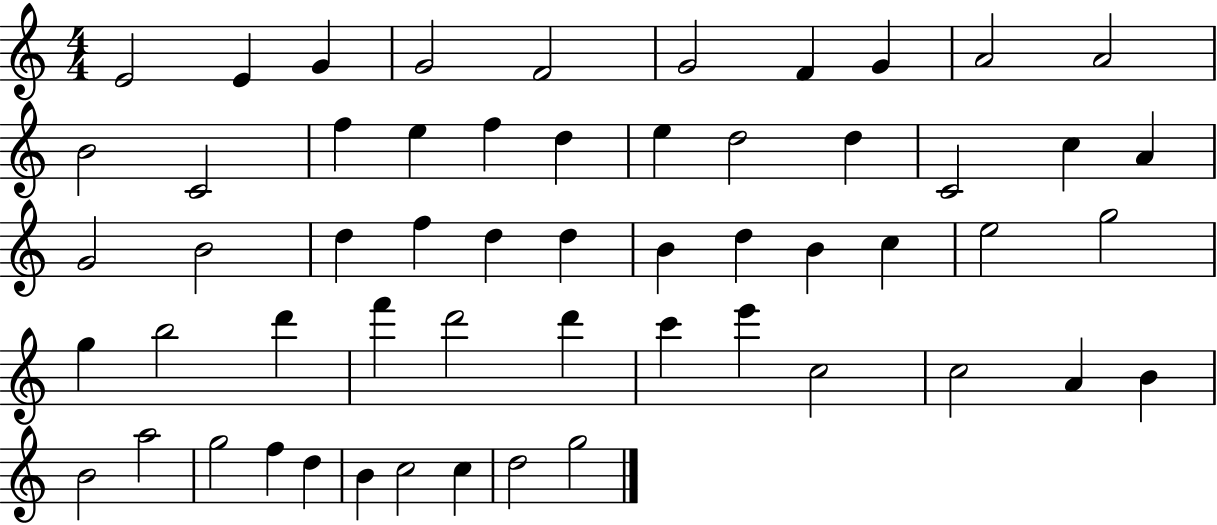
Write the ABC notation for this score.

X:1
T:
M:4/4
L:1/8
K:C
E4 E2 G2 | G4 F4 | G4 F2 G2 | A4 A4 |
B4 C4 | f2 e2 f2 d2 | e2 d4 d2 | C4 c2 A2 |
G4 B4 | d2 f2 d2 d2 | B2 d2 B2 c2 | e4 g4 |
g2 b4 d'2 | f'2 d'4 d'2 | c'2 e'2 c4 | c4 A2 B2 |
B4 a4 | g4 f2 d2 | B2 c4 c2 | d4 g4 |]